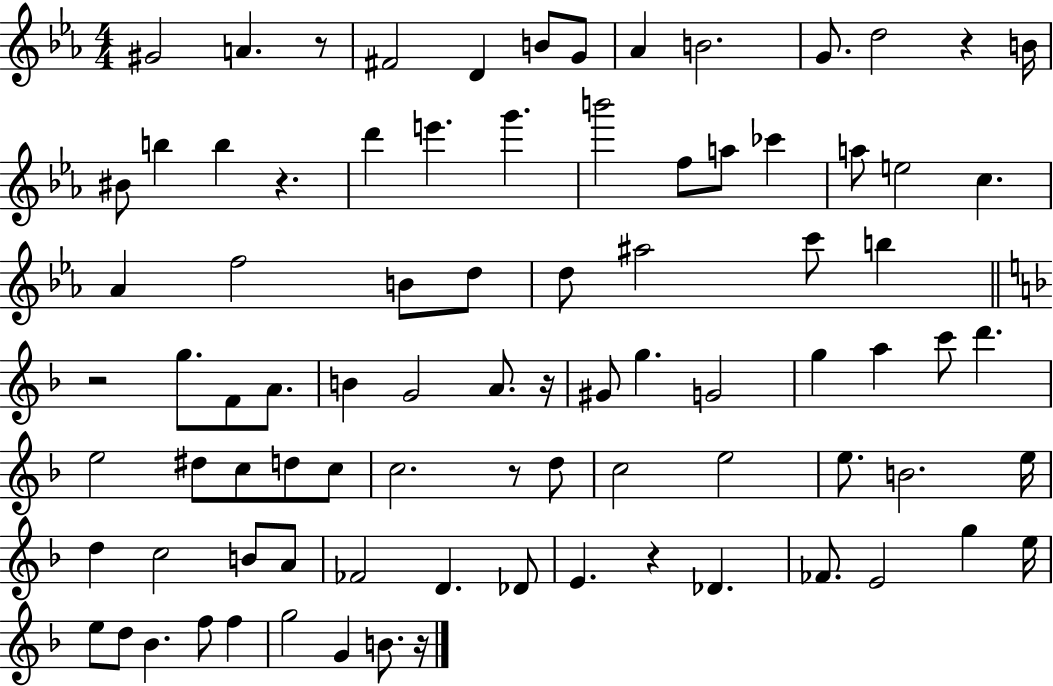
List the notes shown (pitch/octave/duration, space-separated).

G#4/h A4/q. R/e F#4/h D4/q B4/e G4/e Ab4/q B4/h. G4/e. D5/h R/q B4/s B#4/e B5/q B5/q R/q. D6/q E6/q. G6/q. B6/h F5/e A5/e Cb6/q A5/e E5/h C5/q. Ab4/q F5/h B4/e D5/e D5/e A#5/h C6/e B5/q R/h G5/e. F4/e A4/e. B4/q G4/h A4/e. R/s G#4/e G5/q. G4/h G5/q A5/q C6/e D6/q. E5/h D#5/e C5/e D5/e C5/e C5/h. R/e D5/e C5/h E5/h E5/e. B4/h. E5/s D5/q C5/h B4/e A4/e Fb4/h D4/q. Db4/e E4/q. R/q Db4/q. Fb4/e. E4/h G5/q E5/s E5/e D5/e Bb4/q. F5/e F5/q G5/h G4/q B4/e. R/s